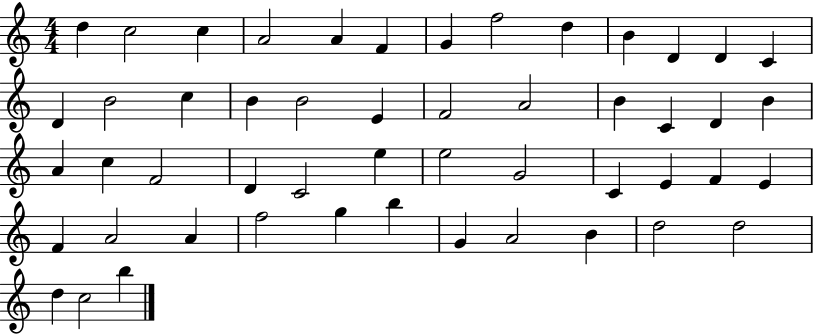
{
  \clef treble
  \numericTimeSignature
  \time 4/4
  \key c \major
  d''4 c''2 c''4 | a'2 a'4 f'4 | g'4 f''2 d''4 | b'4 d'4 d'4 c'4 | \break d'4 b'2 c''4 | b'4 b'2 e'4 | f'2 a'2 | b'4 c'4 d'4 b'4 | \break a'4 c''4 f'2 | d'4 c'2 e''4 | e''2 g'2 | c'4 e'4 f'4 e'4 | \break f'4 a'2 a'4 | f''2 g''4 b''4 | g'4 a'2 b'4 | d''2 d''2 | \break d''4 c''2 b''4 | \bar "|."
}